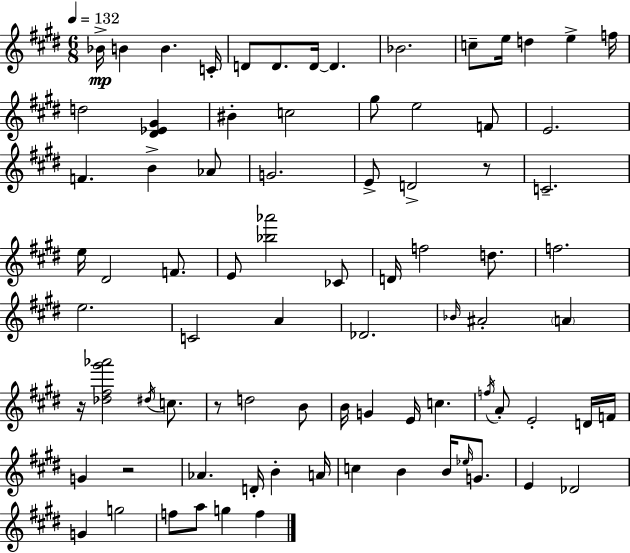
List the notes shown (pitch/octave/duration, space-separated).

Bb4/s B4/q B4/q. C4/s D4/e D4/e. D4/s D4/q. Bb4/h. C5/e E5/s D5/q E5/q F5/s D5/h [D#4,Eb4,G#4]/q B#4/q C5/h G#5/e E5/h F4/e E4/h. F4/q. B4/q Ab4/e G4/h. E4/e D4/h R/e C4/h. E5/s D#4/h F4/e. E4/e [Bb5,Ab6]/h Cb4/e D4/s F5/h D5/e. F5/h. E5/h. C4/h A4/q Db4/h. {Bb4/s} A#4/h A4/q R/s [Db5,F#5,G#6,Ab6]/h {D#5/s} C5/e. R/e D5/h B4/e B4/s G4/q E4/s C5/q. {F5/s} A4/e E4/h D4/s F4/s G4/q R/h Ab4/q. D4/s B4/q A4/s C5/q B4/q B4/s {Eb5/s} G4/e. E4/q Db4/h G4/q G5/h F5/e A5/e G5/q F5/q